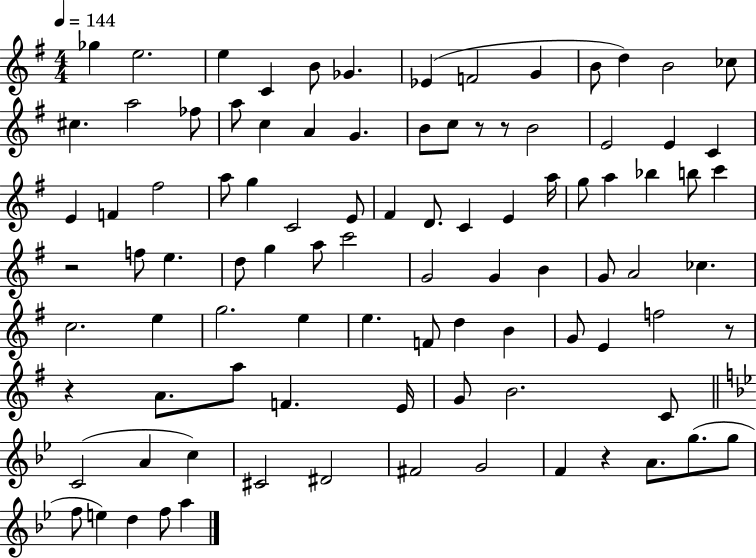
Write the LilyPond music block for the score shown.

{
  \clef treble
  \numericTimeSignature
  \time 4/4
  \key g \major
  \tempo 4 = 144
  ges''4 e''2. | e''4 c'4 b'8 ges'4. | ees'4( f'2 g'4 | b'8 d''4) b'2 ces''8 | \break cis''4. a''2 fes''8 | a''8 c''4 a'4 g'4. | b'8 c''8 r8 r8 b'2 | e'2 e'4 c'4 | \break e'4 f'4 fis''2 | a''8 g''4 c'2 e'8 | fis'4 d'8. c'4 e'4 a''16 | g''8 a''4 bes''4 b''8 c'''4 | \break r2 f''8 e''4. | d''8 g''4 a''8 c'''2 | g'2 g'4 b'4 | g'8 a'2 ces''4. | \break c''2. e''4 | g''2. e''4 | e''4. f'8 d''4 b'4 | g'8 e'4 f''2 r8 | \break r4 a'8. a''8 f'4. e'16 | g'8 b'2. c'8 | \bar "||" \break \key bes \major c'2( a'4 c''4) | cis'2 dis'2 | fis'2 g'2 | f'4 r4 a'8. g''8.( g''8 | \break f''8 e''4) d''4 f''8 a''4 | \bar "|."
}